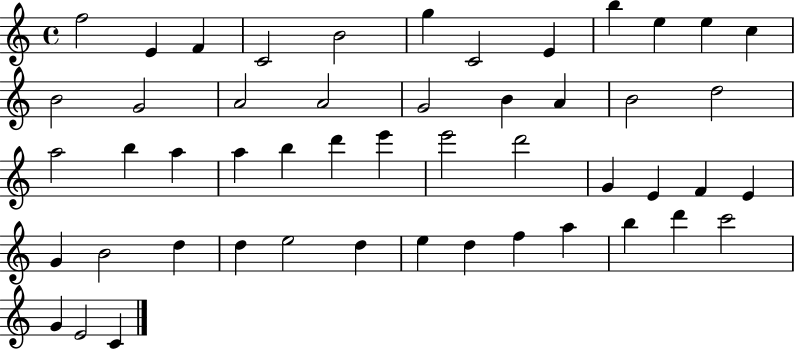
{
  \clef treble
  \time 4/4
  \defaultTimeSignature
  \key c \major
  f''2 e'4 f'4 | c'2 b'2 | g''4 c'2 e'4 | b''4 e''4 e''4 c''4 | \break b'2 g'2 | a'2 a'2 | g'2 b'4 a'4 | b'2 d''2 | \break a''2 b''4 a''4 | a''4 b''4 d'''4 e'''4 | e'''2 d'''2 | g'4 e'4 f'4 e'4 | \break g'4 b'2 d''4 | d''4 e''2 d''4 | e''4 d''4 f''4 a''4 | b''4 d'''4 c'''2 | \break g'4 e'2 c'4 | \bar "|."
}